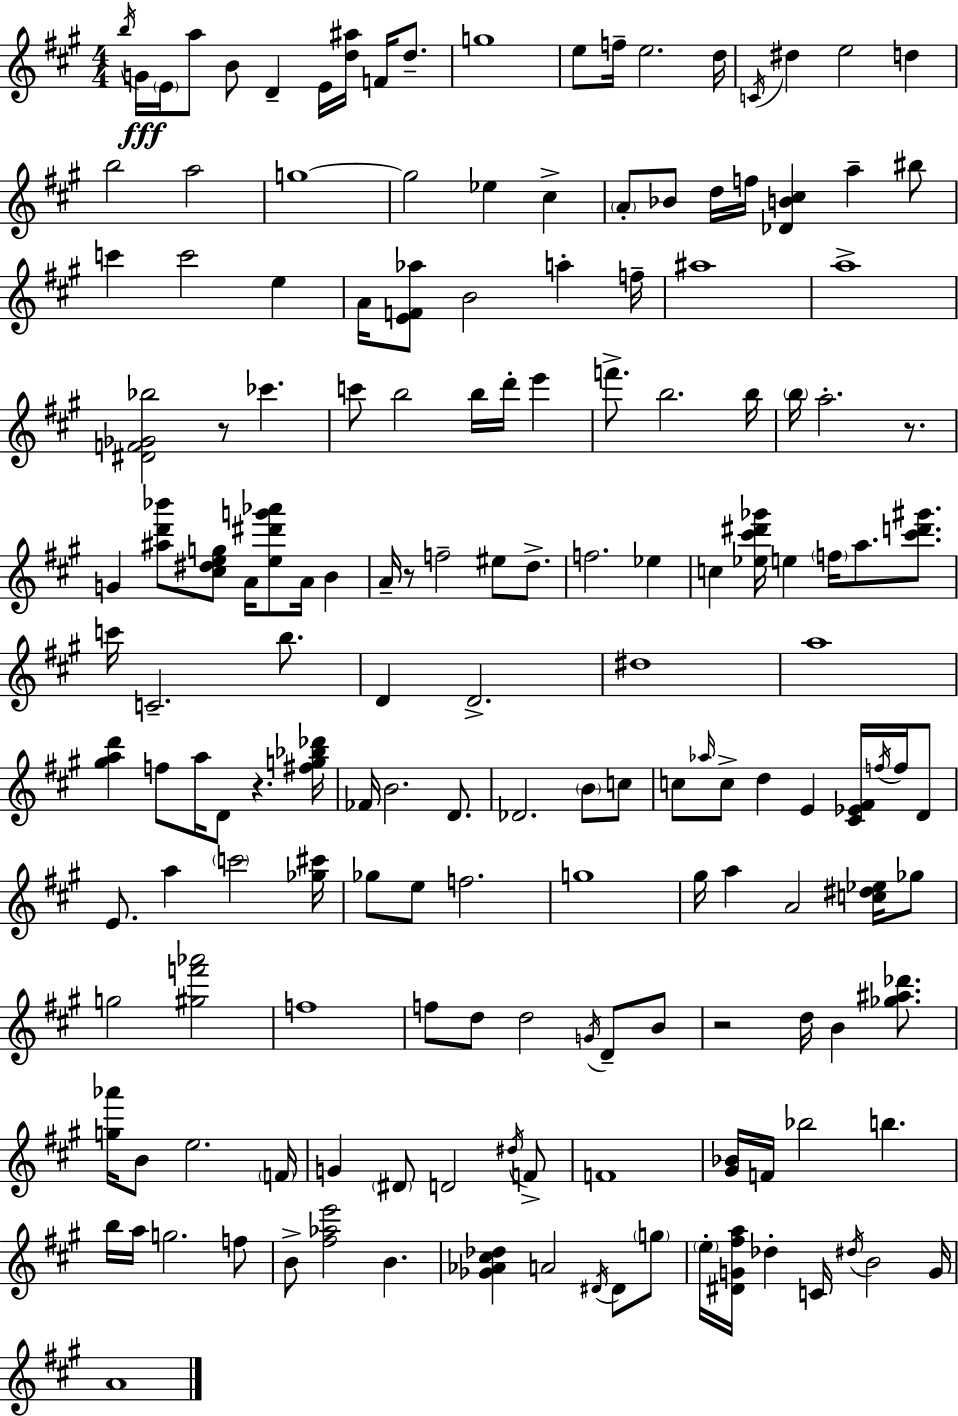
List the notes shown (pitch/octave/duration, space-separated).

{B5/s} G4/s E4/s A5/e B4/e D4/q E4/s [D5,A#5]/s F4/s D5/e. G5/w E5/e F5/s E5/h. D5/s {C4/s} D#5/q E5/h D5/q B5/h A5/h G5/w G5/h Eb5/q C#5/q A4/e Bb4/e D5/s F5/s [Db4,B4,C#5]/q A5/q B#5/e C6/q C6/h E5/q A4/s [E4,F4,Ab5]/e B4/h A5/q F5/s A#5/w A5/w [D#4,F4,Gb4,Bb5]/h R/e Cb6/q. C6/e B5/h B5/s D6/s E6/q F6/e. B5/h. B5/s B5/s A5/h. R/e. G4/q [A#5,D6,Bb6]/e [C#5,D#5,E5,G5]/e A4/s [E5,D#6,G6,Ab6]/e A4/s B4/q A4/s R/e F5/h E#5/e D5/e. F5/h. Eb5/q C5/q [Eb5,C#6,D#6,Gb6]/s E5/q F5/s A5/e. [C#6,D6,G#6]/e. C6/s C4/h. B5/e. D4/q D4/h. D#5/w A5/w [G#5,A5,D6]/q F5/e A5/s D4/e R/q. [F#5,G5,Bb5,Db6]/s Fb4/s B4/h. D4/e. Db4/h. B4/e C5/e C5/e {Ab5/s} C5/e D5/q E4/q [C#4,Eb4,F#4]/s {F5/s} F5/s D4/e E4/e. A5/q C6/h [Gb5,C#6]/s Gb5/e E5/e F5/h. G5/w G#5/s A5/q A4/h [C5,D#5,Eb5]/s Gb5/e G5/h [G#5,F6,Ab6]/h F5/w F5/e D5/e D5/h {G4/s} D4/e B4/e R/h D5/s B4/q [Gb5,A#5,Db6]/e. [G5,Ab6]/s B4/e E5/h. F4/s G4/q D#4/e D4/h {D#5/s} F4/e F4/w [G#4,Bb4]/s F4/s Bb5/h B5/q. B5/s A5/s G5/h. F5/e B4/e [F#5,Ab5,E6]/h B4/q. [Gb4,Ab4,C#5,Db5]/q A4/h {D#4/s} D#4/e G5/e E5/s [D#4,G4,F#5,A5]/s Db5/q C4/s {D#5/s} B4/h G4/s A4/w